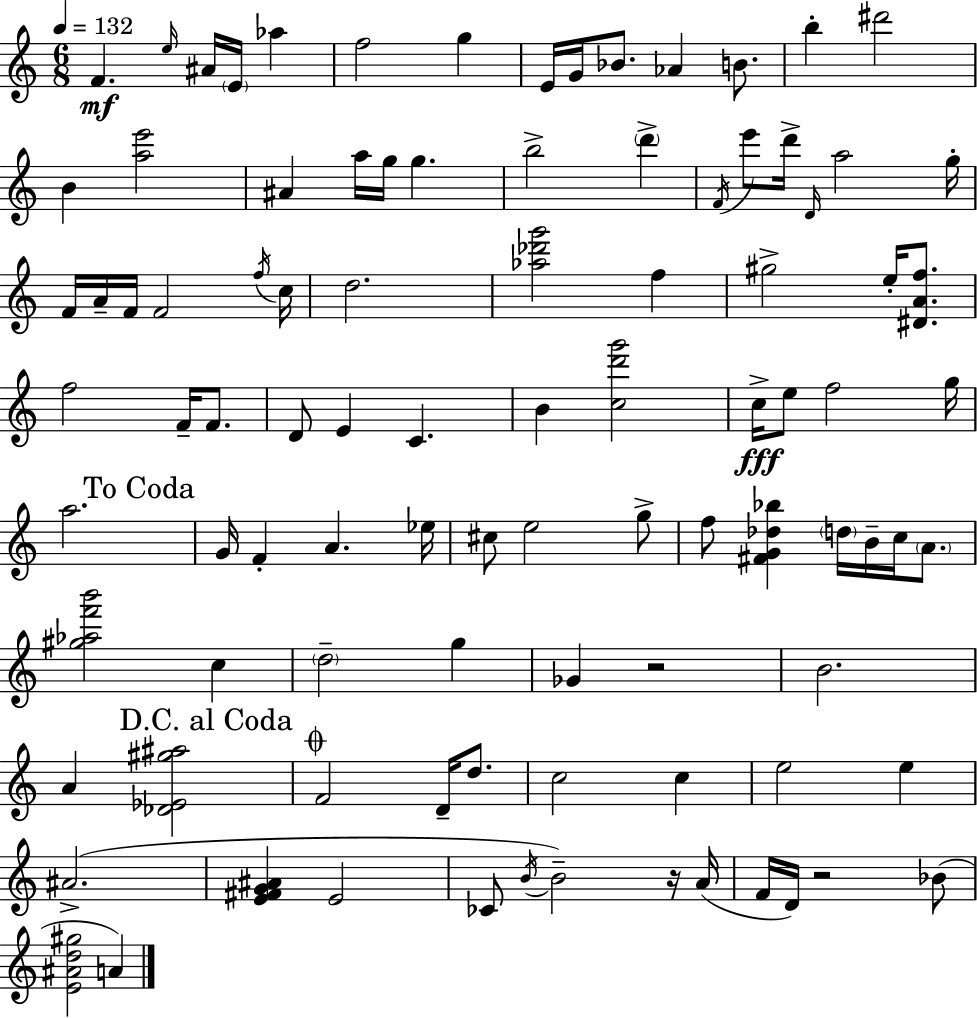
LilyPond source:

{
  \clef treble
  \numericTimeSignature
  \time 6/8
  \key a \minor
  \tempo 4 = 132
  f'4.\mf \grace { e''16 } ais'16 \parenthesize e'16 aes''4 | f''2 g''4 | e'16 g'16 bes'8. aes'4 b'8. | b''4-. dis'''2 | \break b'4 <a'' e'''>2 | ais'4 a''16 g''16 g''4. | b''2-> \parenthesize d'''4-> | \acciaccatura { f'16 } e'''8 d'''16-> \grace { d'16 } a''2 g''16-. | \break f'16 a'16-- f'16 f'2 \acciaccatura { f''16 } c''16 | d''2. | <aes'' des''' g'''>2 f''4 | gis''2-> e''16-. <dis' a' f''>8. | \break f''2 f'16-- f'8. | d'8 e'4 c'4. | b'4 <c'' d''' g'''>2 | c''16->\fff e''8 f''2 g''16 | \break a''2. | \once \override Score.RehearsalMark.break-visibility = #begin-of-line-invisible \once \override Score.RehearsalMark.self-alignment-X = #RIGHT \mark "To Coda" g'16 f'4-. a'4. ees''16 | cis''8 e''2 g''8-> | f''8 <fis' g' des'' bes''>4 \parenthesize d''16 b'16-- c''16 \parenthesize a'8. | \break <gis'' aes'' f''' b'''>2 c''4 | \parenthesize d''2-- g''4 | ges'4 r2 | b'2. | \break a'4 <des' ees' gis'' ais''>2 | \once \override Score.RehearsalMark.break-visibility = #begin-of-line-invisible \once \override Score.RehearsalMark.self-alignment-X = #RIGHT \mark "D.C. al Coda" <>^\markup { \musicglyph "scripts.coda" } f'2 d'16-- d''8. | c''2 c''4 | e''2 e''4 | \break ais'2.->( | <e' fis' g' ais'>4 e'2 | ces'8 \acciaccatura { b'16 } b'2--) r16 a'16( | f'16 d'16) r2 bes'8( | \break <e' ais' d'' gis''>2 a'4) | \bar "|."
}